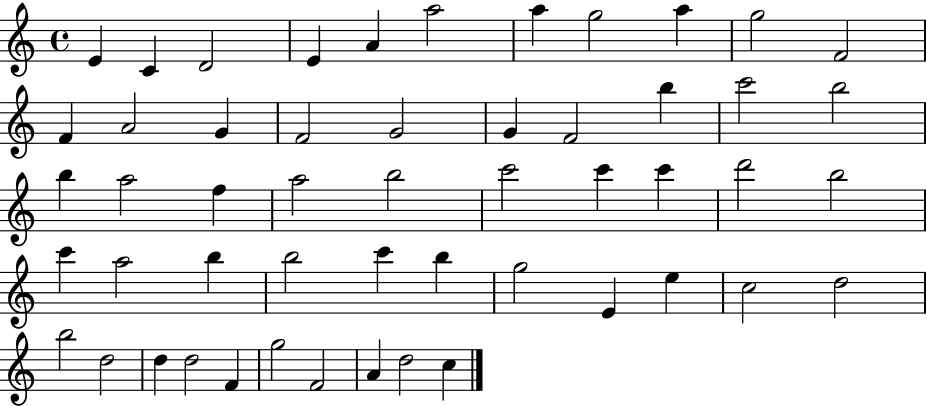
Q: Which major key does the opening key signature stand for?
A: C major